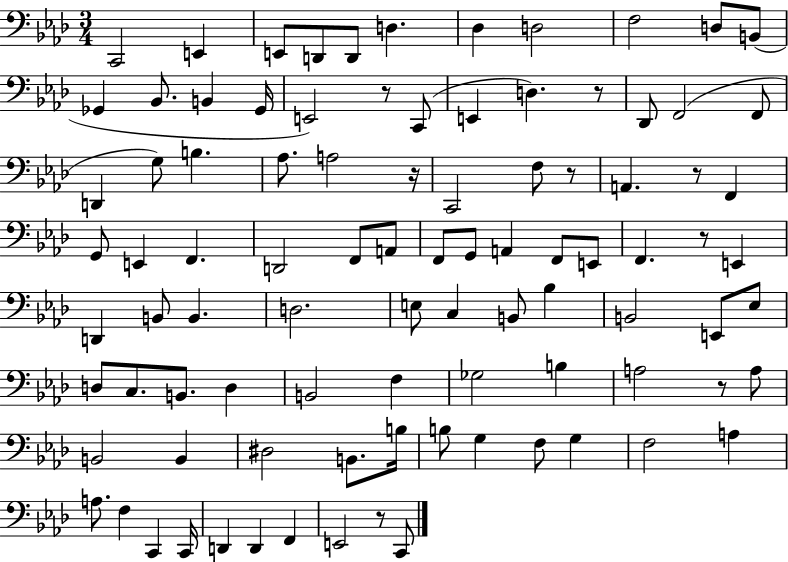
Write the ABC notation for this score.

X:1
T:
M:3/4
L:1/8
K:Ab clef=bass
C,,4 =E,,2 | =E,, =D,, =D,, =D,3 | D,2 =D,4 | F,4 =D, (=B,, |
_G,,2 B,,3/2 =B,,2 _G,,/2 | =E,,4) z (C,, | =E,,2 =D,3) z | D,, (F,,4 F,, |
=D,,2 G,) =B,3 | A,3/2 =A,4 z/2 | C,,4 F, z | =A,,3 z F,,2 |
G,, =E,,2 F,,3 | =D,,4 F,, =A,, | F,, G,, =A,,2 F,, =E,, | F,,3 z =E,,2 |
=D,,2 =B,, =B,,3 | =D,6 | =E, C,2 =B,, _B,2 | =B,,4 =E,, _E, |
=D, C,3/2 =B,,3/2 =D,2 | =B,,4 F,2 | _G,4 =B,2 | =A,4 z =A, |
=B,,4 =B,,2 | ^D,4 =B,,3/2 =B,/2 | =B, G,2 F, G,2 | F,4 =A,2 |
=A,3/2 F,2 C,,2 C,,/2 | =D,,2 =D,,2 F,,2 | =E,,4 z C,, |]